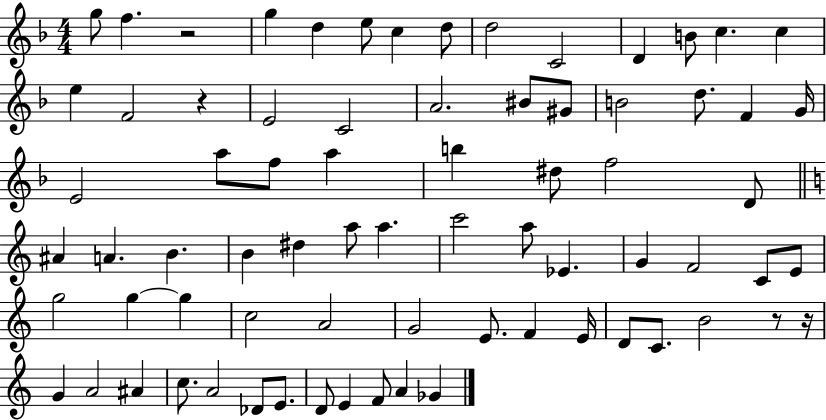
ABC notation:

X:1
T:
M:4/4
L:1/8
K:F
g f3 z4 | g2 d2 e c2 d | d4 C4 | D2 =B c3 c2 |
e2 F4 z2 | E4 C4 | A6 ^B ^G | =B4 d3/2 F2 G/2 |
E4 a f a2 | =b2 ^d f4 =D ||
K:C
^A2 =A3 B3 | B2 ^d2 a a3 | c'4 a _E3 | G2 F4 C E |
g4 g2- g2 | c4 A4 | G4 E3/2 F2 E/2 | D C3/2 B4 z z/2 |
G2 A4 ^A2 | c3/2 A4 _D E3/2 | D E2 F A2 _G2 |]